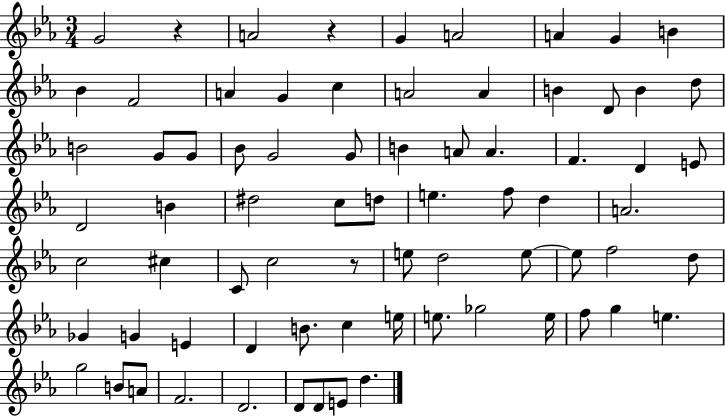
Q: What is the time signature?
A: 3/4